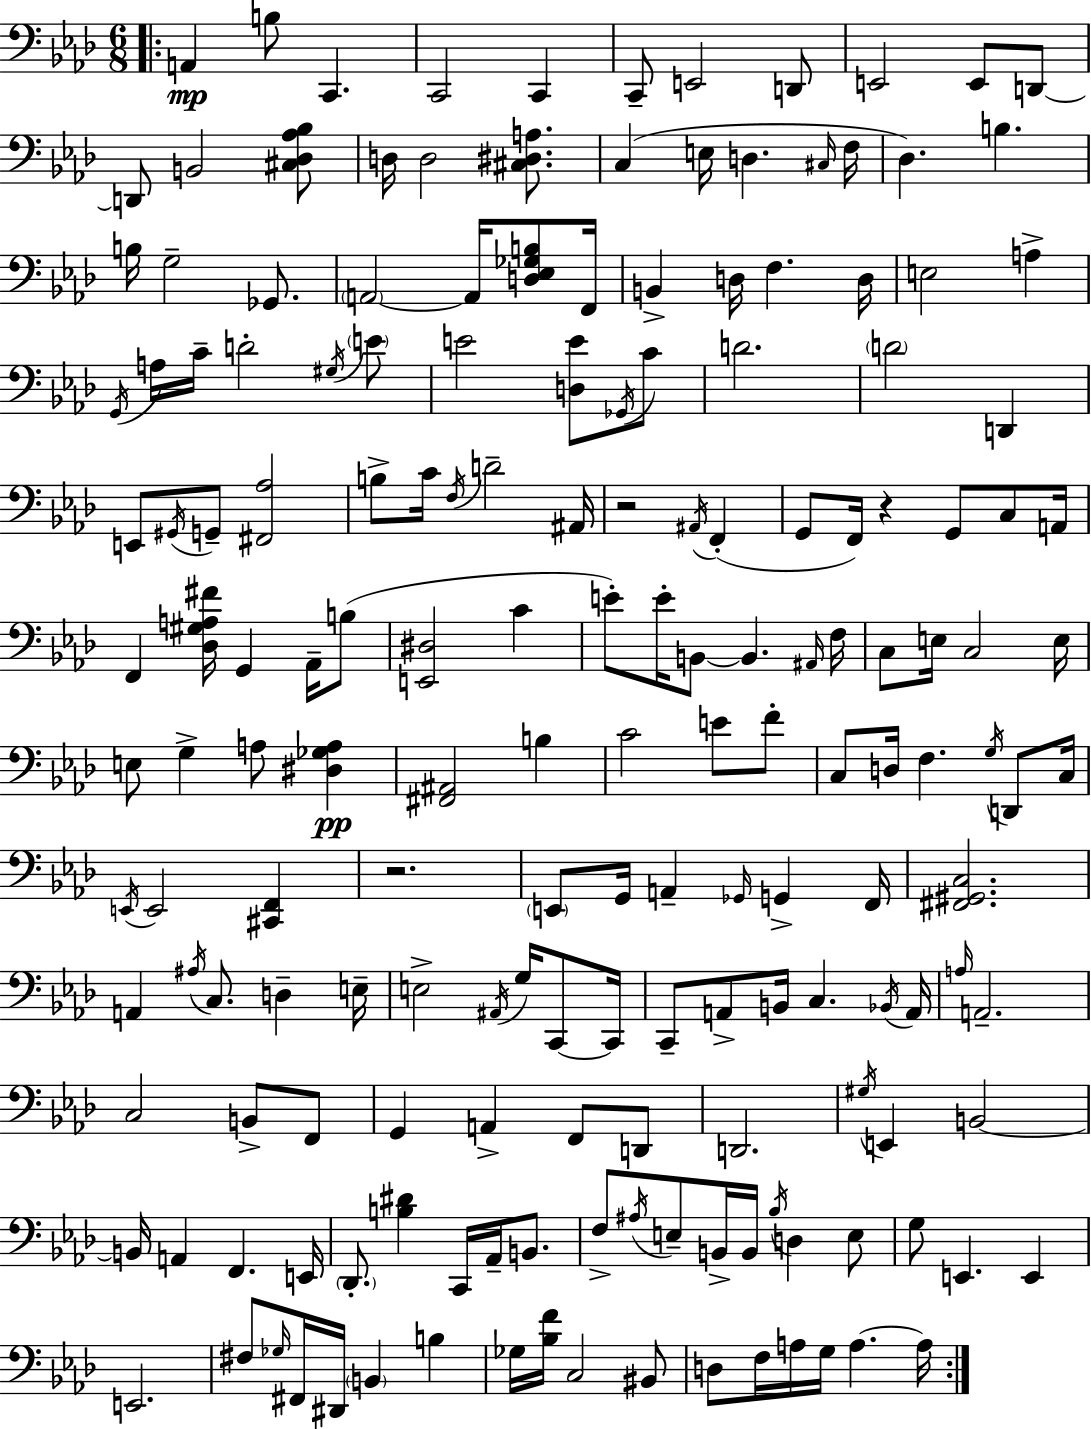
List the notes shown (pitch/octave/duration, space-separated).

A2/q B3/e C2/q. C2/h C2/q C2/e E2/h D2/e E2/h E2/e D2/e D2/e B2/h [C#3,Db3,Ab3,Bb3]/e D3/s D3/h [C#3,D#3,A3]/e. C3/q E3/s D3/q. {C#3/s} F3/s Db3/q. B3/q. B3/s G3/h Gb2/e. A2/h A2/s [D3,Eb3,Gb3,B3]/e F2/s B2/q D3/s F3/q. D3/s E3/h A3/q {G2/s} A3/s C4/s D4/h {G#3/s} E4/e E4/h [D3,E4]/e {Gb2/s} C4/e D4/h. D4/h D2/q E2/e {G#2/s} G2/e [F#2,Ab3]/h B3/e C4/s {F3/s} D4/h A#2/s R/h {A#2/s} F2/q G2/e F2/s R/q G2/e C3/e A2/s F2/q [Db3,G#3,A3,F#4]/s G2/q Ab2/s B3/e [E2,D#3]/h C4/q E4/e E4/s B2/e B2/q. {A#2/s} F3/s C3/e E3/s C3/h E3/s E3/e G3/q A3/e [D#3,Gb3,A3]/q [F#2,A#2]/h B3/q C4/h E4/e F4/e C3/e D3/s F3/q. {G3/s} D2/e C3/s {E2/s} E2/h [C#2,F2]/q R/h. E2/e G2/s A2/q {Gb2/s} G2/q F2/s [F#2,G#2,C3]/h. A2/q {A#3/s} C3/e. D3/q E3/s E3/h {A#2/s} G3/s C2/e C2/s C2/e A2/e B2/s C3/q. {Bb2/s} A2/s {A3/s} A2/h. C3/h B2/e F2/e G2/q A2/q F2/e D2/e D2/h. {G#3/s} E2/q B2/h B2/s A2/q F2/q. E2/s Db2/e. [B3,D#4]/q C2/s Ab2/s B2/e. F3/e {A#3/s} E3/e B2/s B2/s {Bb3/s} D3/q E3/e G3/e E2/q. E2/q E2/h. F#3/e {Gb3/s} F#2/s D#2/s B2/q B3/q Gb3/s [Bb3,F4]/s C3/h B#2/e D3/e F3/s A3/s G3/s A3/q. A3/s